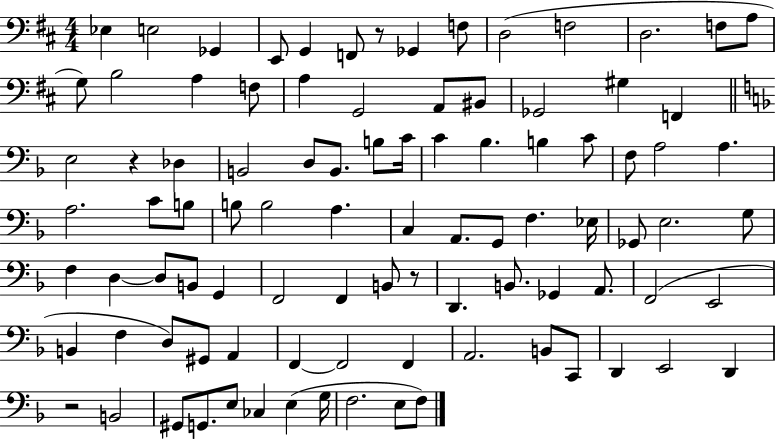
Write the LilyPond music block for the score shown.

{
  \clef bass
  \numericTimeSignature
  \time 4/4
  \key d \major
  ees4 e2 ges,4 | e,8 g,4 f,8 r8 ges,4 f8 | d2( f2 | d2. f8 a8 | \break g8) b2 a4 f8 | a4 g,2 a,8 bis,8 | ges,2 gis4 f,4 | \bar "||" \break \key f \major e2 r4 des4 | b,2 d8 b,8. b8 c'16 | c'4 bes4. b4 c'8 | f8 a2 a4. | \break a2. c'8 b8 | b8 b2 a4. | c4 a,8. g,8 f4. ees16 | ges,8 e2. g8 | \break f4 d4~ d8 b,8 g,4 | f,2 f,4 b,8 r8 | d,4. b,8. ges,4 a,8. | f,2( e,2 | \break b,4 f4 d8) gis,8 a,4 | f,4~ f,2 f,4 | a,2. b,8 c,8 | d,4 e,2 d,4 | \break r2 b,2 | gis,8 g,8. e8 ces4 e4( g16 | f2. e8 f8) | \bar "|."
}